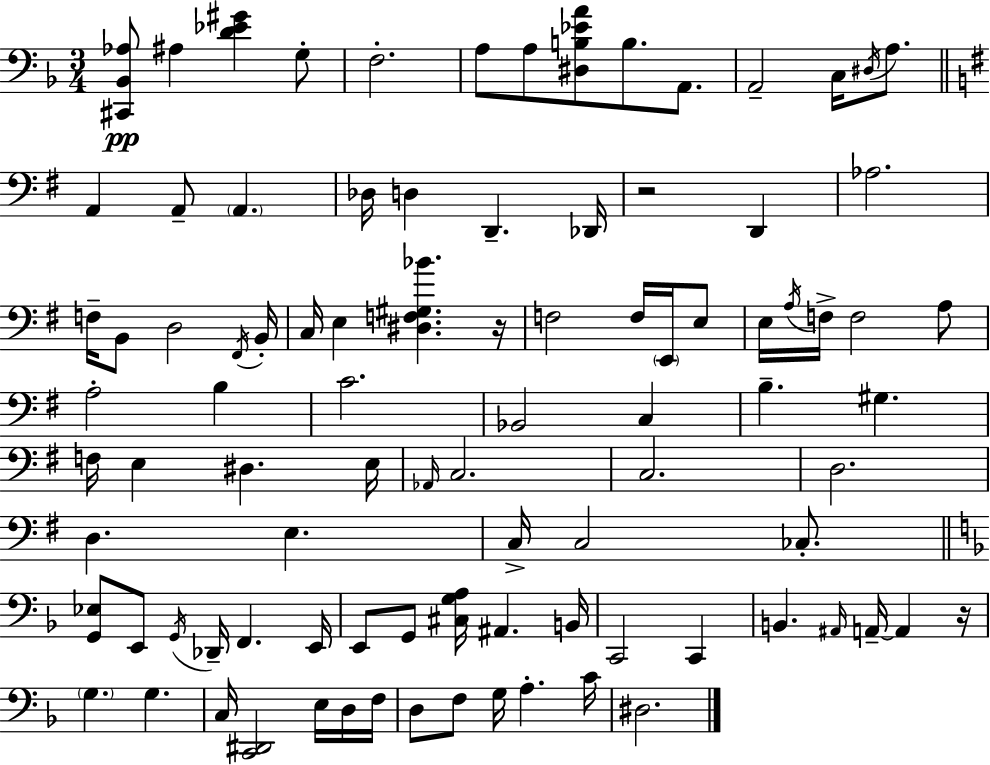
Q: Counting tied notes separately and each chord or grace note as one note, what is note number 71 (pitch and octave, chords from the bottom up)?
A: B2